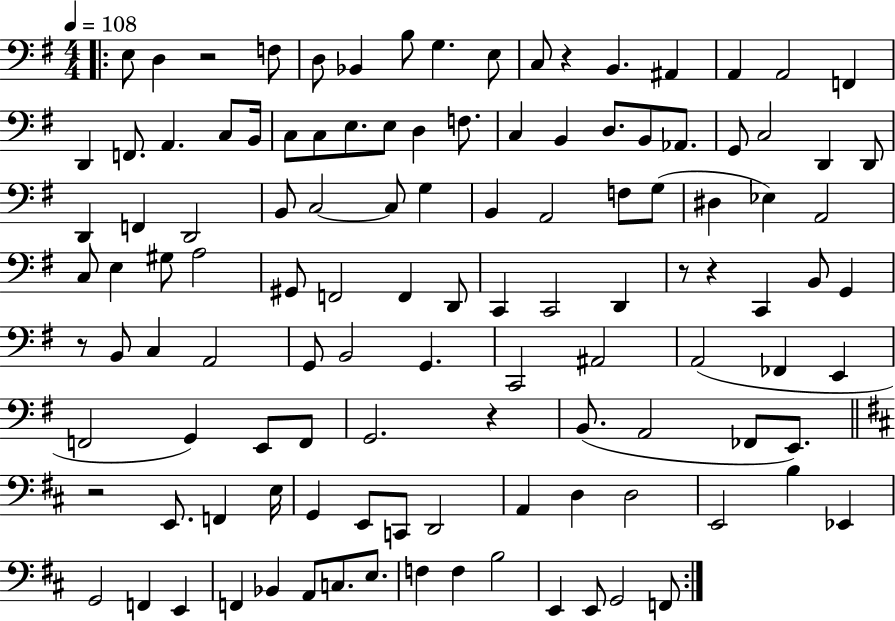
E3/e D3/q R/h F3/e D3/e Bb2/q B3/e G3/q. E3/e C3/e R/q B2/q. A#2/q A2/q A2/h F2/q D2/q F2/e. A2/q. C3/e B2/s C3/e C3/e E3/e. E3/e D3/q F3/e. C3/q B2/q D3/e. B2/e Ab2/e. G2/e C3/h D2/q D2/e D2/q F2/q D2/h B2/e C3/h C3/e G3/q B2/q A2/h F3/e G3/e D#3/q Eb3/q A2/h C3/e E3/q G#3/e A3/h G#2/e F2/h F2/q D2/e C2/q C2/h D2/q R/e R/q C2/q B2/e G2/q R/e B2/e C3/q A2/h G2/e B2/h G2/q. C2/h A#2/h A2/h Fb2/q E2/q F2/h G2/q E2/e F2/e G2/h. R/q B2/e. A2/h Fb2/e E2/e. R/h E2/e. F2/q E3/s G2/q E2/e C2/e D2/h A2/q D3/q D3/h E2/h B3/q Eb2/q G2/h F2/q E2/q F2/q Bb2/q A2/e C3/e. E3/e. F3/q F3/q B3/h E2/q E2/e G2/h F2/e